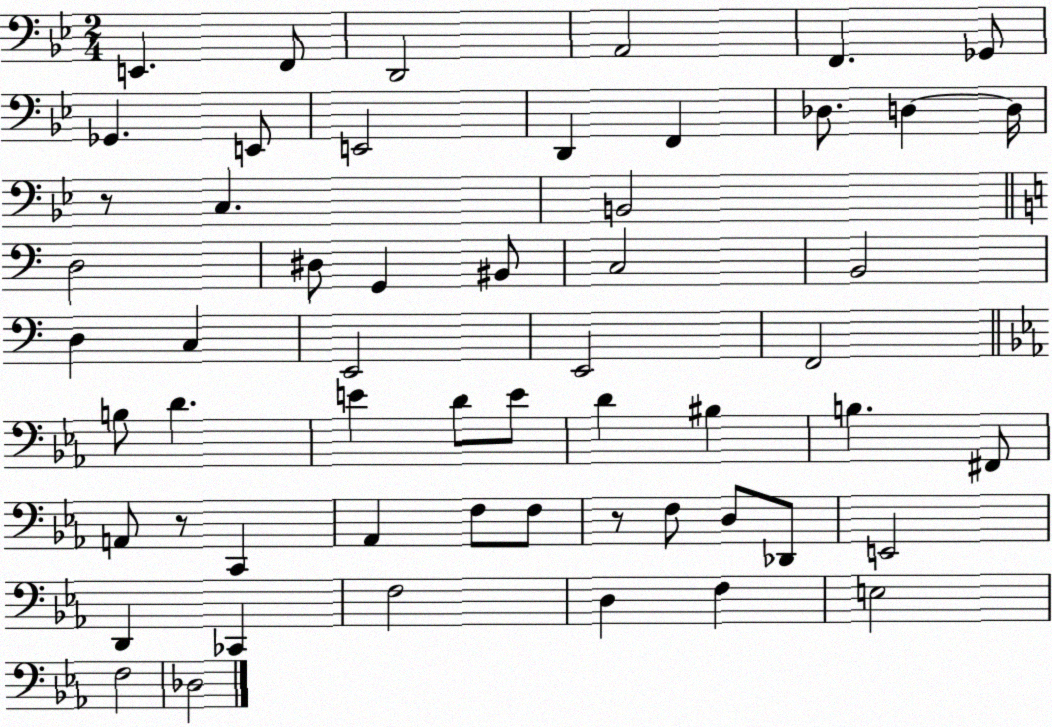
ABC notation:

X:1
T:
M:2/4
L:1/8
K:Bb clef=bass
=E,,3 F,, | D,,4 | A,,4 | F,,3 _G,, |
_G,,3 =E,, | =E,,4 | D,,2 F,,2 | _D,3/2 =D,2- =D,/2 |
z C,3 | =B,,4 ||
K:C clef=bass
D,4 | ^D, G,,2 ^B,, | C,4 | B,,4 |
D,2 C,2 | E,,4 | E,,4 | F,,4 ||
K:Eb clef=bass
=B, D3 | =E2 D =E | D2 ^B,2 | =B,3 ^F,, |
=A,, z C,,2 | A,,2 F, F, | z F, D, _D,, | =E,,4 |
D,,2 _C,,2 | F,4 | D,2 F,2 | =E,4 |
F,4 | _D,4 |]